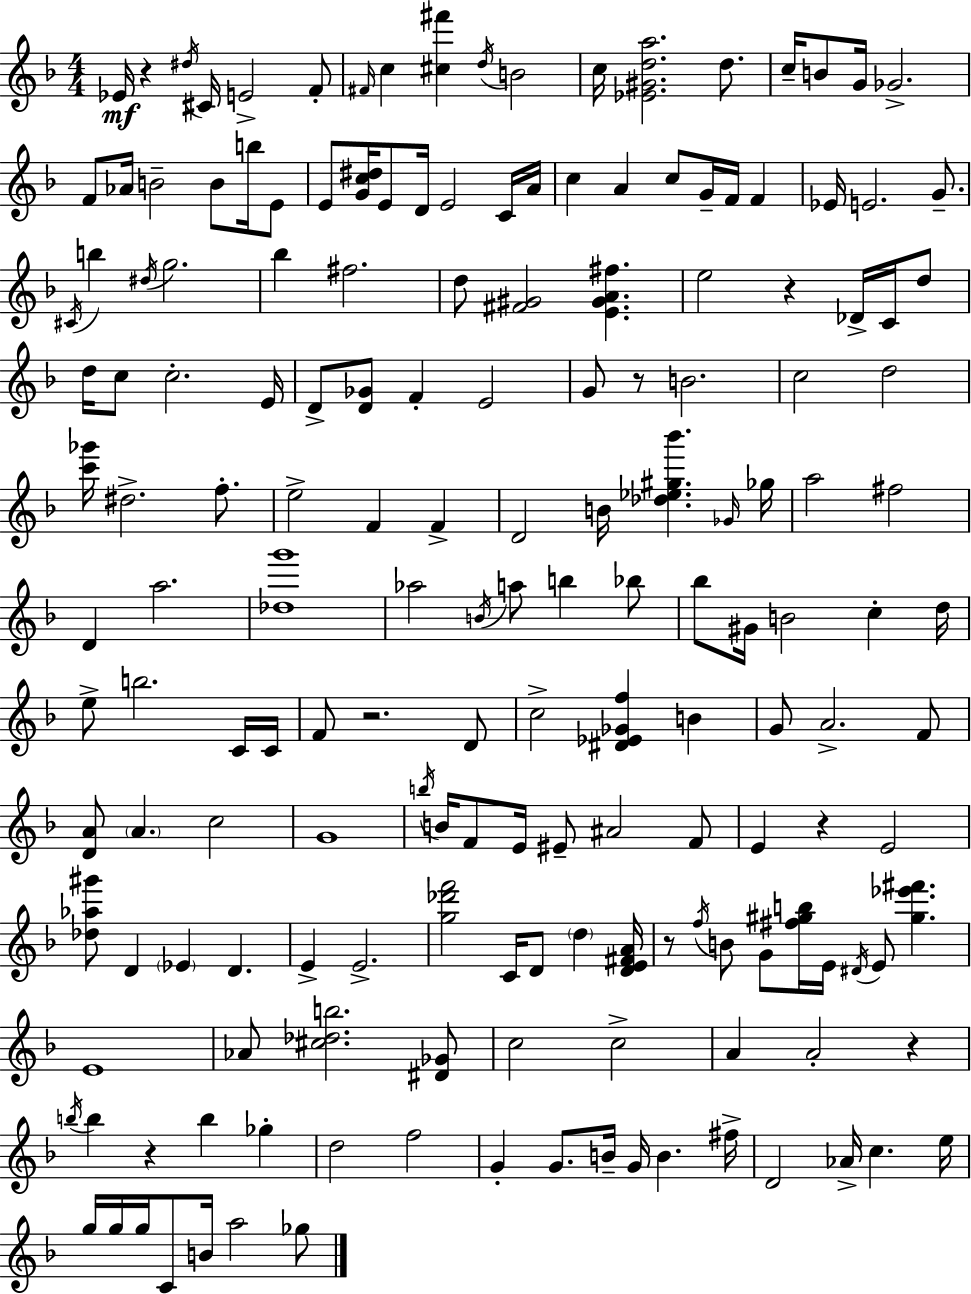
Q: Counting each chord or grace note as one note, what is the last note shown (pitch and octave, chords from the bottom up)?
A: Gb5